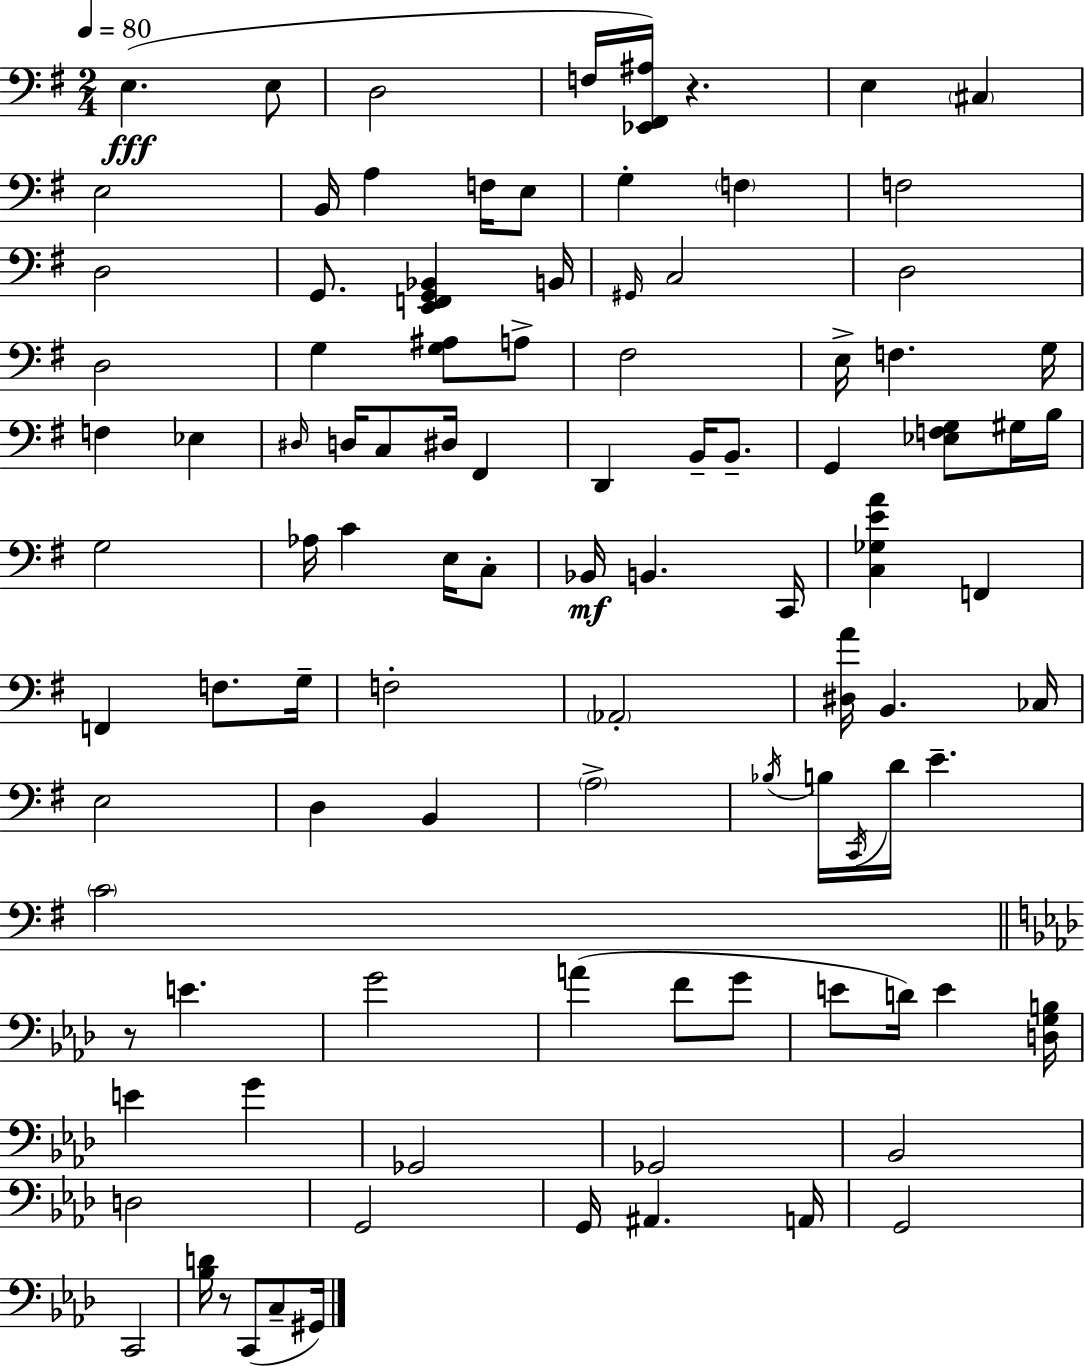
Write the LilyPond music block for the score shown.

{
  \clef bass
  \numericTimeSignature
  \time 2/4
  \key g \major
  \tempo 4 = 80
  e4.(\fff e8 | d2 | f16 <ees, fis, ais>16) r4. | e4 \parenthesize cis4 | \break e2 | b,16 a4 f16 e8 | g4-. \parenthesize f4 | f2 | \break d2 | g,8. <e, f, g, bes,>4 b,16 | \grace { gis,16 } c2 | d2 | \break d2 | g4 <g ais>8 a8-> | fis2 | e16-> f4. g16 | \break f4 ees4 | \grace { dis16 } d16 c8 dis16 fis,4 | d,4 b,16-- b,8.-- | g,4 <ees f g>8 gis16 b16 | \break g2 | aes16 c'4 e16 c8-. | bes,16\mf b,4. c,16 | <c ges e' a'>4 f,4 | \break f,4 f8. g16-- | f2-. | \parenthesize aes,2-. | <dis a'>16 b,4. ces16 | \break e2 | d4 b,4 | \parenthesize a2-> | \acciaccatura { bes16 } b16 \acciaccatura { c,16 } d'16 e'4.-- | \break \parenthesize c'2 | \bar "||" \break \key aes \major r8 e'4. | g'2 | a'4( f'8 g'8 | e'8 d'16) e'4 <d g b>16 | \break e'4 g'4 | ges,2 | ges,2 | bes,2 | \break d2 | g,2 | g,16 ais,4. a,16 | g,2 | \break c,2 | <bes d'>16 r8 c,8( c8-- gis,16) | \bar "|."
}